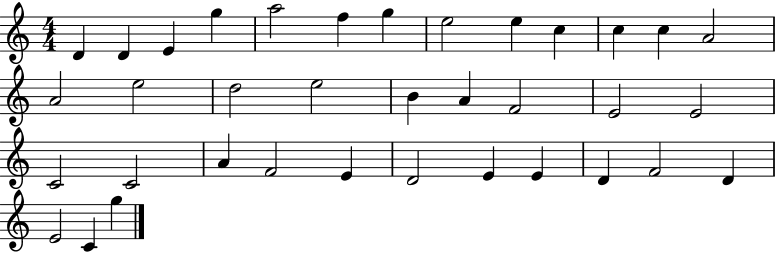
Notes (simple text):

D4/q D4/q E4/q G5/q A5/h F5/q G5/q E5/h E5/q C5/q C5/q C5/q A4/h A4/h E5/h D5/h E5/h B4/q A4/q F4/h E4/h E4/h C4/h C4/h A4/q F4/h E4/q D4/h E4/q E4/q D4/q F4/h D4/q E4/h C4/q G5/q